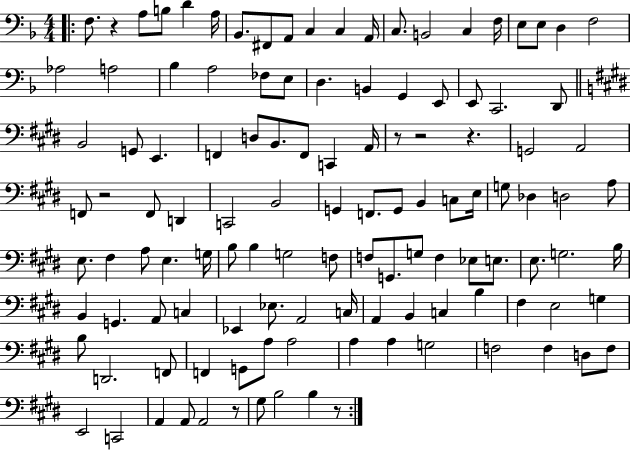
F3/e. R/q A3/e B3/e D4/q A3/s Bb2/e. F#2/e A2/e C3/q C3/q A2/s C3/e. B2/h C3/q F3/s E3/e E3/e D3/q F3/h Ab3/h A3/h Bb3/q A3/h Fb3/e E3/e D3/q. B2/q G2/q E2/e E2/e C2/h. D2/e B2/h G2/e E2/q. F2/q D3/e B2/e. F2/e C2/q A2/s R/e R/h R/q. G2/h A2/h F2/e R/h F2/e D2/q C2/h B2/h G2/q F2/e. G2/e B2/q C3/e E3/s G3/e Db3/q D3/h A3/e E3/e. F#3/q A3/e E3/q. G3/s B3/e B3/q G3/h F3/e F3/e G2/e. G3/e F3/q Eb3/e E3/e. E3/e. G3/h. B3/s B2/q G2/q. A2/e C3/q Eb2/q Eb3/e. A2/h C3/s A2/q B2/q C3/q B3/q F#3/q E3/h G3/q B3/e D2/h. F2/e F2/q G2/e A3/e A3/h A3/q A3/q G3/h F3/h F3/q D3/e F3/e E2/h C2/h A2/q A2/e A2/h R/e G#3/e B3/h B3/q R/e